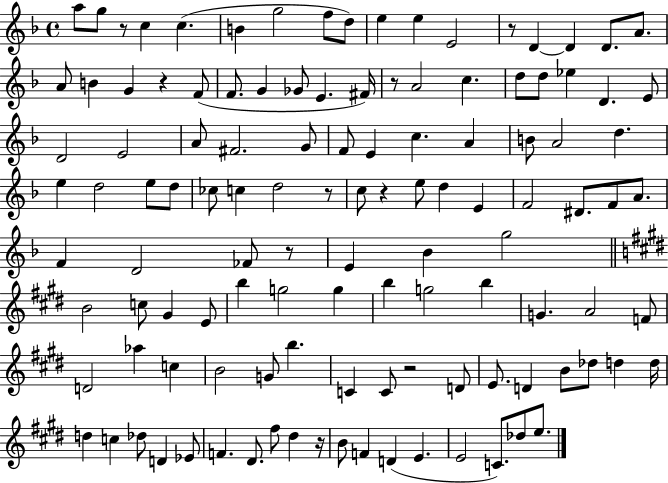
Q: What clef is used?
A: treble